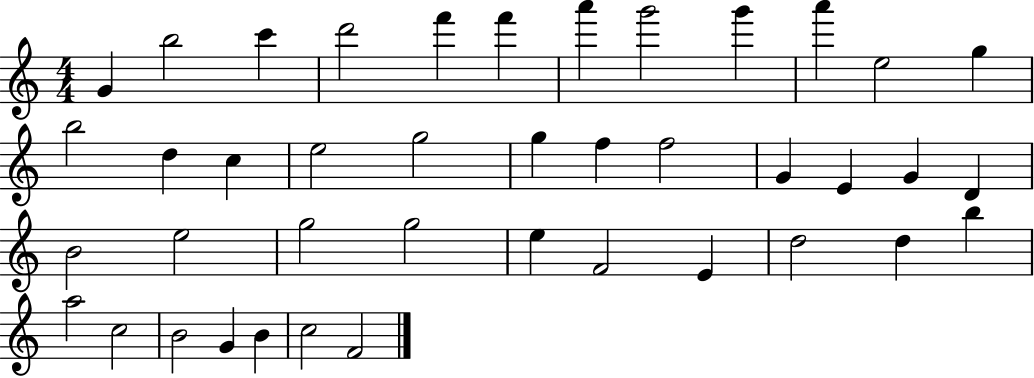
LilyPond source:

{
  \clef treble
  \numericTimeSignature
  \time 4/4
  \key c \major
  g'4 b''2 c'''4 | d'''2 f'''4 f'''4 | a'''4 g'''2 g'''4 | a'''4 e''2 g''4 | \break b''2 d''4 c''4 | e''2 g''2 | g''4 f''4 f''2 | g'4 e'4 g'4 d'4 | \break b'2 e''2 | g''2 g''2 | e''4 f'2 e'4 | d''2 d''4 b''4 | \break a''2 c''2 | b'2 g'4 b'4 | c''2 f'2 | \bar "|."
}